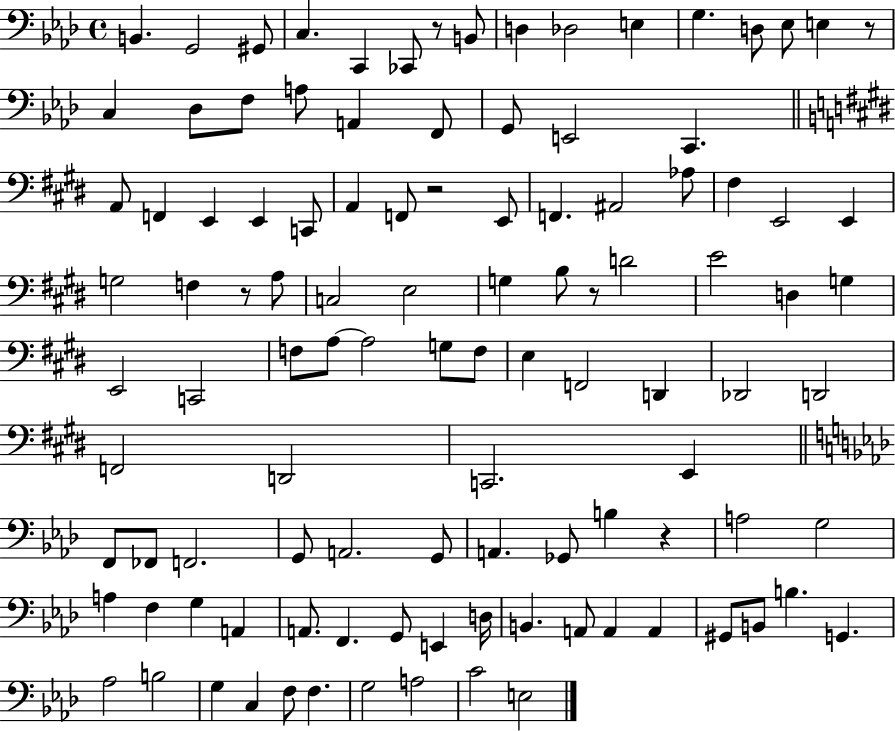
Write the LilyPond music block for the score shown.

{
  \clef bass
  \time 4/4
  \defaultTimeSignature
  \key aes \major
  b,4. g,2 gis,8 | c4. c,4 ces,8 r8 b,8 | d4 des2 e4 | g4. d8 ees8 e4 r8 | \break c4 des8 f8 a8 a,4 f,8 | g,8 e,2 c,4. | \bar "||" \break \key e \major a,8 f,4 e,4 e,4 c,8 | a,4 f,8 r2 e,8 | f,4. ais,2 aes8 | fis4 e,2 e,4 | \break g2 f4 r8 a8 | c2 e2 | g4 b8 r8 d'2 | e'2 d4 g4 | \break e,2 c,2 | f8 a8~ a2 g8 f8 | e4 f,2 d,4 | des,2 d,2 | \break f,2 d,2 | c,2. e,4 | \bar "||" \break \key aes \major f,8 fes,8 f,2. | g,8 a,2. g,8 | a,4. ges,8 b4 r4 | a2 g2 | \break a4 f4 g4 a,4 | a,8. f,4. g,8 e,4 d16 | b,4. a,8 a,4 a,4 | gis,8 b,8 b4. g,4. | \break aes2 b2 | g4 c4 f8 f4. | g2 a2 | c'2 e2 | \break \bar "|."
}